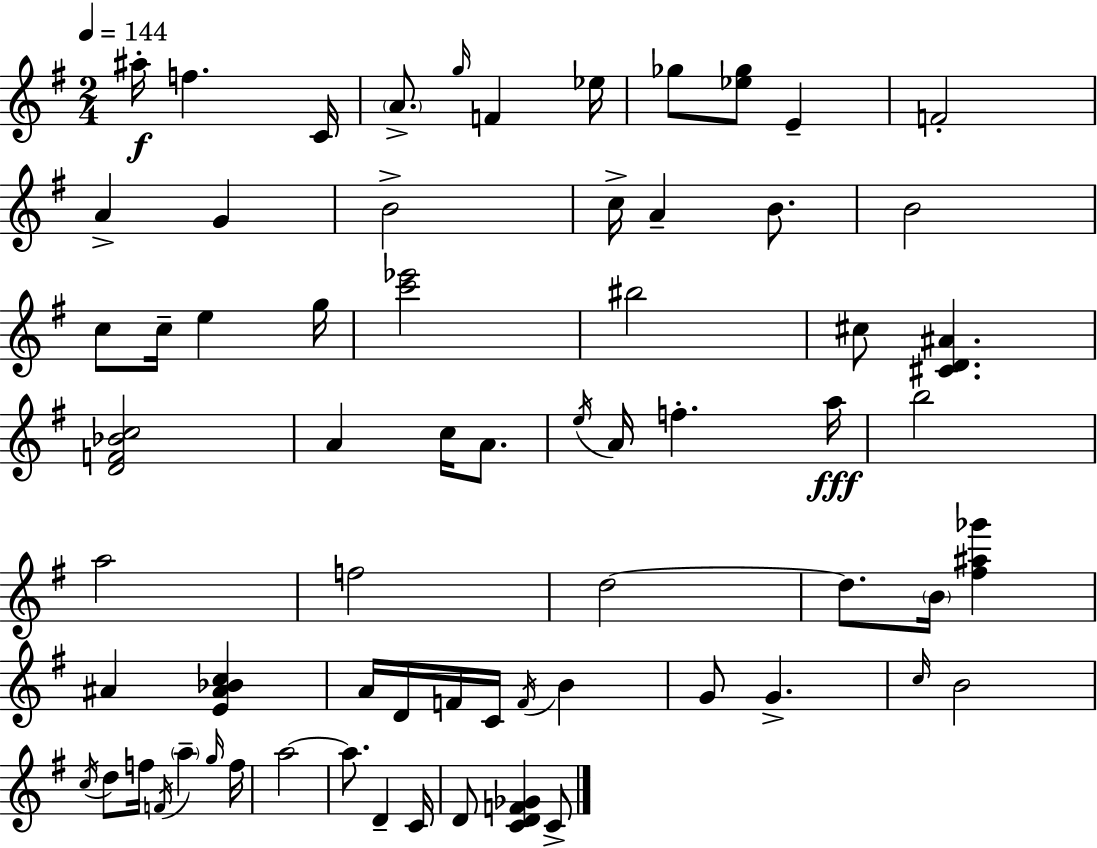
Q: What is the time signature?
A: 2/4